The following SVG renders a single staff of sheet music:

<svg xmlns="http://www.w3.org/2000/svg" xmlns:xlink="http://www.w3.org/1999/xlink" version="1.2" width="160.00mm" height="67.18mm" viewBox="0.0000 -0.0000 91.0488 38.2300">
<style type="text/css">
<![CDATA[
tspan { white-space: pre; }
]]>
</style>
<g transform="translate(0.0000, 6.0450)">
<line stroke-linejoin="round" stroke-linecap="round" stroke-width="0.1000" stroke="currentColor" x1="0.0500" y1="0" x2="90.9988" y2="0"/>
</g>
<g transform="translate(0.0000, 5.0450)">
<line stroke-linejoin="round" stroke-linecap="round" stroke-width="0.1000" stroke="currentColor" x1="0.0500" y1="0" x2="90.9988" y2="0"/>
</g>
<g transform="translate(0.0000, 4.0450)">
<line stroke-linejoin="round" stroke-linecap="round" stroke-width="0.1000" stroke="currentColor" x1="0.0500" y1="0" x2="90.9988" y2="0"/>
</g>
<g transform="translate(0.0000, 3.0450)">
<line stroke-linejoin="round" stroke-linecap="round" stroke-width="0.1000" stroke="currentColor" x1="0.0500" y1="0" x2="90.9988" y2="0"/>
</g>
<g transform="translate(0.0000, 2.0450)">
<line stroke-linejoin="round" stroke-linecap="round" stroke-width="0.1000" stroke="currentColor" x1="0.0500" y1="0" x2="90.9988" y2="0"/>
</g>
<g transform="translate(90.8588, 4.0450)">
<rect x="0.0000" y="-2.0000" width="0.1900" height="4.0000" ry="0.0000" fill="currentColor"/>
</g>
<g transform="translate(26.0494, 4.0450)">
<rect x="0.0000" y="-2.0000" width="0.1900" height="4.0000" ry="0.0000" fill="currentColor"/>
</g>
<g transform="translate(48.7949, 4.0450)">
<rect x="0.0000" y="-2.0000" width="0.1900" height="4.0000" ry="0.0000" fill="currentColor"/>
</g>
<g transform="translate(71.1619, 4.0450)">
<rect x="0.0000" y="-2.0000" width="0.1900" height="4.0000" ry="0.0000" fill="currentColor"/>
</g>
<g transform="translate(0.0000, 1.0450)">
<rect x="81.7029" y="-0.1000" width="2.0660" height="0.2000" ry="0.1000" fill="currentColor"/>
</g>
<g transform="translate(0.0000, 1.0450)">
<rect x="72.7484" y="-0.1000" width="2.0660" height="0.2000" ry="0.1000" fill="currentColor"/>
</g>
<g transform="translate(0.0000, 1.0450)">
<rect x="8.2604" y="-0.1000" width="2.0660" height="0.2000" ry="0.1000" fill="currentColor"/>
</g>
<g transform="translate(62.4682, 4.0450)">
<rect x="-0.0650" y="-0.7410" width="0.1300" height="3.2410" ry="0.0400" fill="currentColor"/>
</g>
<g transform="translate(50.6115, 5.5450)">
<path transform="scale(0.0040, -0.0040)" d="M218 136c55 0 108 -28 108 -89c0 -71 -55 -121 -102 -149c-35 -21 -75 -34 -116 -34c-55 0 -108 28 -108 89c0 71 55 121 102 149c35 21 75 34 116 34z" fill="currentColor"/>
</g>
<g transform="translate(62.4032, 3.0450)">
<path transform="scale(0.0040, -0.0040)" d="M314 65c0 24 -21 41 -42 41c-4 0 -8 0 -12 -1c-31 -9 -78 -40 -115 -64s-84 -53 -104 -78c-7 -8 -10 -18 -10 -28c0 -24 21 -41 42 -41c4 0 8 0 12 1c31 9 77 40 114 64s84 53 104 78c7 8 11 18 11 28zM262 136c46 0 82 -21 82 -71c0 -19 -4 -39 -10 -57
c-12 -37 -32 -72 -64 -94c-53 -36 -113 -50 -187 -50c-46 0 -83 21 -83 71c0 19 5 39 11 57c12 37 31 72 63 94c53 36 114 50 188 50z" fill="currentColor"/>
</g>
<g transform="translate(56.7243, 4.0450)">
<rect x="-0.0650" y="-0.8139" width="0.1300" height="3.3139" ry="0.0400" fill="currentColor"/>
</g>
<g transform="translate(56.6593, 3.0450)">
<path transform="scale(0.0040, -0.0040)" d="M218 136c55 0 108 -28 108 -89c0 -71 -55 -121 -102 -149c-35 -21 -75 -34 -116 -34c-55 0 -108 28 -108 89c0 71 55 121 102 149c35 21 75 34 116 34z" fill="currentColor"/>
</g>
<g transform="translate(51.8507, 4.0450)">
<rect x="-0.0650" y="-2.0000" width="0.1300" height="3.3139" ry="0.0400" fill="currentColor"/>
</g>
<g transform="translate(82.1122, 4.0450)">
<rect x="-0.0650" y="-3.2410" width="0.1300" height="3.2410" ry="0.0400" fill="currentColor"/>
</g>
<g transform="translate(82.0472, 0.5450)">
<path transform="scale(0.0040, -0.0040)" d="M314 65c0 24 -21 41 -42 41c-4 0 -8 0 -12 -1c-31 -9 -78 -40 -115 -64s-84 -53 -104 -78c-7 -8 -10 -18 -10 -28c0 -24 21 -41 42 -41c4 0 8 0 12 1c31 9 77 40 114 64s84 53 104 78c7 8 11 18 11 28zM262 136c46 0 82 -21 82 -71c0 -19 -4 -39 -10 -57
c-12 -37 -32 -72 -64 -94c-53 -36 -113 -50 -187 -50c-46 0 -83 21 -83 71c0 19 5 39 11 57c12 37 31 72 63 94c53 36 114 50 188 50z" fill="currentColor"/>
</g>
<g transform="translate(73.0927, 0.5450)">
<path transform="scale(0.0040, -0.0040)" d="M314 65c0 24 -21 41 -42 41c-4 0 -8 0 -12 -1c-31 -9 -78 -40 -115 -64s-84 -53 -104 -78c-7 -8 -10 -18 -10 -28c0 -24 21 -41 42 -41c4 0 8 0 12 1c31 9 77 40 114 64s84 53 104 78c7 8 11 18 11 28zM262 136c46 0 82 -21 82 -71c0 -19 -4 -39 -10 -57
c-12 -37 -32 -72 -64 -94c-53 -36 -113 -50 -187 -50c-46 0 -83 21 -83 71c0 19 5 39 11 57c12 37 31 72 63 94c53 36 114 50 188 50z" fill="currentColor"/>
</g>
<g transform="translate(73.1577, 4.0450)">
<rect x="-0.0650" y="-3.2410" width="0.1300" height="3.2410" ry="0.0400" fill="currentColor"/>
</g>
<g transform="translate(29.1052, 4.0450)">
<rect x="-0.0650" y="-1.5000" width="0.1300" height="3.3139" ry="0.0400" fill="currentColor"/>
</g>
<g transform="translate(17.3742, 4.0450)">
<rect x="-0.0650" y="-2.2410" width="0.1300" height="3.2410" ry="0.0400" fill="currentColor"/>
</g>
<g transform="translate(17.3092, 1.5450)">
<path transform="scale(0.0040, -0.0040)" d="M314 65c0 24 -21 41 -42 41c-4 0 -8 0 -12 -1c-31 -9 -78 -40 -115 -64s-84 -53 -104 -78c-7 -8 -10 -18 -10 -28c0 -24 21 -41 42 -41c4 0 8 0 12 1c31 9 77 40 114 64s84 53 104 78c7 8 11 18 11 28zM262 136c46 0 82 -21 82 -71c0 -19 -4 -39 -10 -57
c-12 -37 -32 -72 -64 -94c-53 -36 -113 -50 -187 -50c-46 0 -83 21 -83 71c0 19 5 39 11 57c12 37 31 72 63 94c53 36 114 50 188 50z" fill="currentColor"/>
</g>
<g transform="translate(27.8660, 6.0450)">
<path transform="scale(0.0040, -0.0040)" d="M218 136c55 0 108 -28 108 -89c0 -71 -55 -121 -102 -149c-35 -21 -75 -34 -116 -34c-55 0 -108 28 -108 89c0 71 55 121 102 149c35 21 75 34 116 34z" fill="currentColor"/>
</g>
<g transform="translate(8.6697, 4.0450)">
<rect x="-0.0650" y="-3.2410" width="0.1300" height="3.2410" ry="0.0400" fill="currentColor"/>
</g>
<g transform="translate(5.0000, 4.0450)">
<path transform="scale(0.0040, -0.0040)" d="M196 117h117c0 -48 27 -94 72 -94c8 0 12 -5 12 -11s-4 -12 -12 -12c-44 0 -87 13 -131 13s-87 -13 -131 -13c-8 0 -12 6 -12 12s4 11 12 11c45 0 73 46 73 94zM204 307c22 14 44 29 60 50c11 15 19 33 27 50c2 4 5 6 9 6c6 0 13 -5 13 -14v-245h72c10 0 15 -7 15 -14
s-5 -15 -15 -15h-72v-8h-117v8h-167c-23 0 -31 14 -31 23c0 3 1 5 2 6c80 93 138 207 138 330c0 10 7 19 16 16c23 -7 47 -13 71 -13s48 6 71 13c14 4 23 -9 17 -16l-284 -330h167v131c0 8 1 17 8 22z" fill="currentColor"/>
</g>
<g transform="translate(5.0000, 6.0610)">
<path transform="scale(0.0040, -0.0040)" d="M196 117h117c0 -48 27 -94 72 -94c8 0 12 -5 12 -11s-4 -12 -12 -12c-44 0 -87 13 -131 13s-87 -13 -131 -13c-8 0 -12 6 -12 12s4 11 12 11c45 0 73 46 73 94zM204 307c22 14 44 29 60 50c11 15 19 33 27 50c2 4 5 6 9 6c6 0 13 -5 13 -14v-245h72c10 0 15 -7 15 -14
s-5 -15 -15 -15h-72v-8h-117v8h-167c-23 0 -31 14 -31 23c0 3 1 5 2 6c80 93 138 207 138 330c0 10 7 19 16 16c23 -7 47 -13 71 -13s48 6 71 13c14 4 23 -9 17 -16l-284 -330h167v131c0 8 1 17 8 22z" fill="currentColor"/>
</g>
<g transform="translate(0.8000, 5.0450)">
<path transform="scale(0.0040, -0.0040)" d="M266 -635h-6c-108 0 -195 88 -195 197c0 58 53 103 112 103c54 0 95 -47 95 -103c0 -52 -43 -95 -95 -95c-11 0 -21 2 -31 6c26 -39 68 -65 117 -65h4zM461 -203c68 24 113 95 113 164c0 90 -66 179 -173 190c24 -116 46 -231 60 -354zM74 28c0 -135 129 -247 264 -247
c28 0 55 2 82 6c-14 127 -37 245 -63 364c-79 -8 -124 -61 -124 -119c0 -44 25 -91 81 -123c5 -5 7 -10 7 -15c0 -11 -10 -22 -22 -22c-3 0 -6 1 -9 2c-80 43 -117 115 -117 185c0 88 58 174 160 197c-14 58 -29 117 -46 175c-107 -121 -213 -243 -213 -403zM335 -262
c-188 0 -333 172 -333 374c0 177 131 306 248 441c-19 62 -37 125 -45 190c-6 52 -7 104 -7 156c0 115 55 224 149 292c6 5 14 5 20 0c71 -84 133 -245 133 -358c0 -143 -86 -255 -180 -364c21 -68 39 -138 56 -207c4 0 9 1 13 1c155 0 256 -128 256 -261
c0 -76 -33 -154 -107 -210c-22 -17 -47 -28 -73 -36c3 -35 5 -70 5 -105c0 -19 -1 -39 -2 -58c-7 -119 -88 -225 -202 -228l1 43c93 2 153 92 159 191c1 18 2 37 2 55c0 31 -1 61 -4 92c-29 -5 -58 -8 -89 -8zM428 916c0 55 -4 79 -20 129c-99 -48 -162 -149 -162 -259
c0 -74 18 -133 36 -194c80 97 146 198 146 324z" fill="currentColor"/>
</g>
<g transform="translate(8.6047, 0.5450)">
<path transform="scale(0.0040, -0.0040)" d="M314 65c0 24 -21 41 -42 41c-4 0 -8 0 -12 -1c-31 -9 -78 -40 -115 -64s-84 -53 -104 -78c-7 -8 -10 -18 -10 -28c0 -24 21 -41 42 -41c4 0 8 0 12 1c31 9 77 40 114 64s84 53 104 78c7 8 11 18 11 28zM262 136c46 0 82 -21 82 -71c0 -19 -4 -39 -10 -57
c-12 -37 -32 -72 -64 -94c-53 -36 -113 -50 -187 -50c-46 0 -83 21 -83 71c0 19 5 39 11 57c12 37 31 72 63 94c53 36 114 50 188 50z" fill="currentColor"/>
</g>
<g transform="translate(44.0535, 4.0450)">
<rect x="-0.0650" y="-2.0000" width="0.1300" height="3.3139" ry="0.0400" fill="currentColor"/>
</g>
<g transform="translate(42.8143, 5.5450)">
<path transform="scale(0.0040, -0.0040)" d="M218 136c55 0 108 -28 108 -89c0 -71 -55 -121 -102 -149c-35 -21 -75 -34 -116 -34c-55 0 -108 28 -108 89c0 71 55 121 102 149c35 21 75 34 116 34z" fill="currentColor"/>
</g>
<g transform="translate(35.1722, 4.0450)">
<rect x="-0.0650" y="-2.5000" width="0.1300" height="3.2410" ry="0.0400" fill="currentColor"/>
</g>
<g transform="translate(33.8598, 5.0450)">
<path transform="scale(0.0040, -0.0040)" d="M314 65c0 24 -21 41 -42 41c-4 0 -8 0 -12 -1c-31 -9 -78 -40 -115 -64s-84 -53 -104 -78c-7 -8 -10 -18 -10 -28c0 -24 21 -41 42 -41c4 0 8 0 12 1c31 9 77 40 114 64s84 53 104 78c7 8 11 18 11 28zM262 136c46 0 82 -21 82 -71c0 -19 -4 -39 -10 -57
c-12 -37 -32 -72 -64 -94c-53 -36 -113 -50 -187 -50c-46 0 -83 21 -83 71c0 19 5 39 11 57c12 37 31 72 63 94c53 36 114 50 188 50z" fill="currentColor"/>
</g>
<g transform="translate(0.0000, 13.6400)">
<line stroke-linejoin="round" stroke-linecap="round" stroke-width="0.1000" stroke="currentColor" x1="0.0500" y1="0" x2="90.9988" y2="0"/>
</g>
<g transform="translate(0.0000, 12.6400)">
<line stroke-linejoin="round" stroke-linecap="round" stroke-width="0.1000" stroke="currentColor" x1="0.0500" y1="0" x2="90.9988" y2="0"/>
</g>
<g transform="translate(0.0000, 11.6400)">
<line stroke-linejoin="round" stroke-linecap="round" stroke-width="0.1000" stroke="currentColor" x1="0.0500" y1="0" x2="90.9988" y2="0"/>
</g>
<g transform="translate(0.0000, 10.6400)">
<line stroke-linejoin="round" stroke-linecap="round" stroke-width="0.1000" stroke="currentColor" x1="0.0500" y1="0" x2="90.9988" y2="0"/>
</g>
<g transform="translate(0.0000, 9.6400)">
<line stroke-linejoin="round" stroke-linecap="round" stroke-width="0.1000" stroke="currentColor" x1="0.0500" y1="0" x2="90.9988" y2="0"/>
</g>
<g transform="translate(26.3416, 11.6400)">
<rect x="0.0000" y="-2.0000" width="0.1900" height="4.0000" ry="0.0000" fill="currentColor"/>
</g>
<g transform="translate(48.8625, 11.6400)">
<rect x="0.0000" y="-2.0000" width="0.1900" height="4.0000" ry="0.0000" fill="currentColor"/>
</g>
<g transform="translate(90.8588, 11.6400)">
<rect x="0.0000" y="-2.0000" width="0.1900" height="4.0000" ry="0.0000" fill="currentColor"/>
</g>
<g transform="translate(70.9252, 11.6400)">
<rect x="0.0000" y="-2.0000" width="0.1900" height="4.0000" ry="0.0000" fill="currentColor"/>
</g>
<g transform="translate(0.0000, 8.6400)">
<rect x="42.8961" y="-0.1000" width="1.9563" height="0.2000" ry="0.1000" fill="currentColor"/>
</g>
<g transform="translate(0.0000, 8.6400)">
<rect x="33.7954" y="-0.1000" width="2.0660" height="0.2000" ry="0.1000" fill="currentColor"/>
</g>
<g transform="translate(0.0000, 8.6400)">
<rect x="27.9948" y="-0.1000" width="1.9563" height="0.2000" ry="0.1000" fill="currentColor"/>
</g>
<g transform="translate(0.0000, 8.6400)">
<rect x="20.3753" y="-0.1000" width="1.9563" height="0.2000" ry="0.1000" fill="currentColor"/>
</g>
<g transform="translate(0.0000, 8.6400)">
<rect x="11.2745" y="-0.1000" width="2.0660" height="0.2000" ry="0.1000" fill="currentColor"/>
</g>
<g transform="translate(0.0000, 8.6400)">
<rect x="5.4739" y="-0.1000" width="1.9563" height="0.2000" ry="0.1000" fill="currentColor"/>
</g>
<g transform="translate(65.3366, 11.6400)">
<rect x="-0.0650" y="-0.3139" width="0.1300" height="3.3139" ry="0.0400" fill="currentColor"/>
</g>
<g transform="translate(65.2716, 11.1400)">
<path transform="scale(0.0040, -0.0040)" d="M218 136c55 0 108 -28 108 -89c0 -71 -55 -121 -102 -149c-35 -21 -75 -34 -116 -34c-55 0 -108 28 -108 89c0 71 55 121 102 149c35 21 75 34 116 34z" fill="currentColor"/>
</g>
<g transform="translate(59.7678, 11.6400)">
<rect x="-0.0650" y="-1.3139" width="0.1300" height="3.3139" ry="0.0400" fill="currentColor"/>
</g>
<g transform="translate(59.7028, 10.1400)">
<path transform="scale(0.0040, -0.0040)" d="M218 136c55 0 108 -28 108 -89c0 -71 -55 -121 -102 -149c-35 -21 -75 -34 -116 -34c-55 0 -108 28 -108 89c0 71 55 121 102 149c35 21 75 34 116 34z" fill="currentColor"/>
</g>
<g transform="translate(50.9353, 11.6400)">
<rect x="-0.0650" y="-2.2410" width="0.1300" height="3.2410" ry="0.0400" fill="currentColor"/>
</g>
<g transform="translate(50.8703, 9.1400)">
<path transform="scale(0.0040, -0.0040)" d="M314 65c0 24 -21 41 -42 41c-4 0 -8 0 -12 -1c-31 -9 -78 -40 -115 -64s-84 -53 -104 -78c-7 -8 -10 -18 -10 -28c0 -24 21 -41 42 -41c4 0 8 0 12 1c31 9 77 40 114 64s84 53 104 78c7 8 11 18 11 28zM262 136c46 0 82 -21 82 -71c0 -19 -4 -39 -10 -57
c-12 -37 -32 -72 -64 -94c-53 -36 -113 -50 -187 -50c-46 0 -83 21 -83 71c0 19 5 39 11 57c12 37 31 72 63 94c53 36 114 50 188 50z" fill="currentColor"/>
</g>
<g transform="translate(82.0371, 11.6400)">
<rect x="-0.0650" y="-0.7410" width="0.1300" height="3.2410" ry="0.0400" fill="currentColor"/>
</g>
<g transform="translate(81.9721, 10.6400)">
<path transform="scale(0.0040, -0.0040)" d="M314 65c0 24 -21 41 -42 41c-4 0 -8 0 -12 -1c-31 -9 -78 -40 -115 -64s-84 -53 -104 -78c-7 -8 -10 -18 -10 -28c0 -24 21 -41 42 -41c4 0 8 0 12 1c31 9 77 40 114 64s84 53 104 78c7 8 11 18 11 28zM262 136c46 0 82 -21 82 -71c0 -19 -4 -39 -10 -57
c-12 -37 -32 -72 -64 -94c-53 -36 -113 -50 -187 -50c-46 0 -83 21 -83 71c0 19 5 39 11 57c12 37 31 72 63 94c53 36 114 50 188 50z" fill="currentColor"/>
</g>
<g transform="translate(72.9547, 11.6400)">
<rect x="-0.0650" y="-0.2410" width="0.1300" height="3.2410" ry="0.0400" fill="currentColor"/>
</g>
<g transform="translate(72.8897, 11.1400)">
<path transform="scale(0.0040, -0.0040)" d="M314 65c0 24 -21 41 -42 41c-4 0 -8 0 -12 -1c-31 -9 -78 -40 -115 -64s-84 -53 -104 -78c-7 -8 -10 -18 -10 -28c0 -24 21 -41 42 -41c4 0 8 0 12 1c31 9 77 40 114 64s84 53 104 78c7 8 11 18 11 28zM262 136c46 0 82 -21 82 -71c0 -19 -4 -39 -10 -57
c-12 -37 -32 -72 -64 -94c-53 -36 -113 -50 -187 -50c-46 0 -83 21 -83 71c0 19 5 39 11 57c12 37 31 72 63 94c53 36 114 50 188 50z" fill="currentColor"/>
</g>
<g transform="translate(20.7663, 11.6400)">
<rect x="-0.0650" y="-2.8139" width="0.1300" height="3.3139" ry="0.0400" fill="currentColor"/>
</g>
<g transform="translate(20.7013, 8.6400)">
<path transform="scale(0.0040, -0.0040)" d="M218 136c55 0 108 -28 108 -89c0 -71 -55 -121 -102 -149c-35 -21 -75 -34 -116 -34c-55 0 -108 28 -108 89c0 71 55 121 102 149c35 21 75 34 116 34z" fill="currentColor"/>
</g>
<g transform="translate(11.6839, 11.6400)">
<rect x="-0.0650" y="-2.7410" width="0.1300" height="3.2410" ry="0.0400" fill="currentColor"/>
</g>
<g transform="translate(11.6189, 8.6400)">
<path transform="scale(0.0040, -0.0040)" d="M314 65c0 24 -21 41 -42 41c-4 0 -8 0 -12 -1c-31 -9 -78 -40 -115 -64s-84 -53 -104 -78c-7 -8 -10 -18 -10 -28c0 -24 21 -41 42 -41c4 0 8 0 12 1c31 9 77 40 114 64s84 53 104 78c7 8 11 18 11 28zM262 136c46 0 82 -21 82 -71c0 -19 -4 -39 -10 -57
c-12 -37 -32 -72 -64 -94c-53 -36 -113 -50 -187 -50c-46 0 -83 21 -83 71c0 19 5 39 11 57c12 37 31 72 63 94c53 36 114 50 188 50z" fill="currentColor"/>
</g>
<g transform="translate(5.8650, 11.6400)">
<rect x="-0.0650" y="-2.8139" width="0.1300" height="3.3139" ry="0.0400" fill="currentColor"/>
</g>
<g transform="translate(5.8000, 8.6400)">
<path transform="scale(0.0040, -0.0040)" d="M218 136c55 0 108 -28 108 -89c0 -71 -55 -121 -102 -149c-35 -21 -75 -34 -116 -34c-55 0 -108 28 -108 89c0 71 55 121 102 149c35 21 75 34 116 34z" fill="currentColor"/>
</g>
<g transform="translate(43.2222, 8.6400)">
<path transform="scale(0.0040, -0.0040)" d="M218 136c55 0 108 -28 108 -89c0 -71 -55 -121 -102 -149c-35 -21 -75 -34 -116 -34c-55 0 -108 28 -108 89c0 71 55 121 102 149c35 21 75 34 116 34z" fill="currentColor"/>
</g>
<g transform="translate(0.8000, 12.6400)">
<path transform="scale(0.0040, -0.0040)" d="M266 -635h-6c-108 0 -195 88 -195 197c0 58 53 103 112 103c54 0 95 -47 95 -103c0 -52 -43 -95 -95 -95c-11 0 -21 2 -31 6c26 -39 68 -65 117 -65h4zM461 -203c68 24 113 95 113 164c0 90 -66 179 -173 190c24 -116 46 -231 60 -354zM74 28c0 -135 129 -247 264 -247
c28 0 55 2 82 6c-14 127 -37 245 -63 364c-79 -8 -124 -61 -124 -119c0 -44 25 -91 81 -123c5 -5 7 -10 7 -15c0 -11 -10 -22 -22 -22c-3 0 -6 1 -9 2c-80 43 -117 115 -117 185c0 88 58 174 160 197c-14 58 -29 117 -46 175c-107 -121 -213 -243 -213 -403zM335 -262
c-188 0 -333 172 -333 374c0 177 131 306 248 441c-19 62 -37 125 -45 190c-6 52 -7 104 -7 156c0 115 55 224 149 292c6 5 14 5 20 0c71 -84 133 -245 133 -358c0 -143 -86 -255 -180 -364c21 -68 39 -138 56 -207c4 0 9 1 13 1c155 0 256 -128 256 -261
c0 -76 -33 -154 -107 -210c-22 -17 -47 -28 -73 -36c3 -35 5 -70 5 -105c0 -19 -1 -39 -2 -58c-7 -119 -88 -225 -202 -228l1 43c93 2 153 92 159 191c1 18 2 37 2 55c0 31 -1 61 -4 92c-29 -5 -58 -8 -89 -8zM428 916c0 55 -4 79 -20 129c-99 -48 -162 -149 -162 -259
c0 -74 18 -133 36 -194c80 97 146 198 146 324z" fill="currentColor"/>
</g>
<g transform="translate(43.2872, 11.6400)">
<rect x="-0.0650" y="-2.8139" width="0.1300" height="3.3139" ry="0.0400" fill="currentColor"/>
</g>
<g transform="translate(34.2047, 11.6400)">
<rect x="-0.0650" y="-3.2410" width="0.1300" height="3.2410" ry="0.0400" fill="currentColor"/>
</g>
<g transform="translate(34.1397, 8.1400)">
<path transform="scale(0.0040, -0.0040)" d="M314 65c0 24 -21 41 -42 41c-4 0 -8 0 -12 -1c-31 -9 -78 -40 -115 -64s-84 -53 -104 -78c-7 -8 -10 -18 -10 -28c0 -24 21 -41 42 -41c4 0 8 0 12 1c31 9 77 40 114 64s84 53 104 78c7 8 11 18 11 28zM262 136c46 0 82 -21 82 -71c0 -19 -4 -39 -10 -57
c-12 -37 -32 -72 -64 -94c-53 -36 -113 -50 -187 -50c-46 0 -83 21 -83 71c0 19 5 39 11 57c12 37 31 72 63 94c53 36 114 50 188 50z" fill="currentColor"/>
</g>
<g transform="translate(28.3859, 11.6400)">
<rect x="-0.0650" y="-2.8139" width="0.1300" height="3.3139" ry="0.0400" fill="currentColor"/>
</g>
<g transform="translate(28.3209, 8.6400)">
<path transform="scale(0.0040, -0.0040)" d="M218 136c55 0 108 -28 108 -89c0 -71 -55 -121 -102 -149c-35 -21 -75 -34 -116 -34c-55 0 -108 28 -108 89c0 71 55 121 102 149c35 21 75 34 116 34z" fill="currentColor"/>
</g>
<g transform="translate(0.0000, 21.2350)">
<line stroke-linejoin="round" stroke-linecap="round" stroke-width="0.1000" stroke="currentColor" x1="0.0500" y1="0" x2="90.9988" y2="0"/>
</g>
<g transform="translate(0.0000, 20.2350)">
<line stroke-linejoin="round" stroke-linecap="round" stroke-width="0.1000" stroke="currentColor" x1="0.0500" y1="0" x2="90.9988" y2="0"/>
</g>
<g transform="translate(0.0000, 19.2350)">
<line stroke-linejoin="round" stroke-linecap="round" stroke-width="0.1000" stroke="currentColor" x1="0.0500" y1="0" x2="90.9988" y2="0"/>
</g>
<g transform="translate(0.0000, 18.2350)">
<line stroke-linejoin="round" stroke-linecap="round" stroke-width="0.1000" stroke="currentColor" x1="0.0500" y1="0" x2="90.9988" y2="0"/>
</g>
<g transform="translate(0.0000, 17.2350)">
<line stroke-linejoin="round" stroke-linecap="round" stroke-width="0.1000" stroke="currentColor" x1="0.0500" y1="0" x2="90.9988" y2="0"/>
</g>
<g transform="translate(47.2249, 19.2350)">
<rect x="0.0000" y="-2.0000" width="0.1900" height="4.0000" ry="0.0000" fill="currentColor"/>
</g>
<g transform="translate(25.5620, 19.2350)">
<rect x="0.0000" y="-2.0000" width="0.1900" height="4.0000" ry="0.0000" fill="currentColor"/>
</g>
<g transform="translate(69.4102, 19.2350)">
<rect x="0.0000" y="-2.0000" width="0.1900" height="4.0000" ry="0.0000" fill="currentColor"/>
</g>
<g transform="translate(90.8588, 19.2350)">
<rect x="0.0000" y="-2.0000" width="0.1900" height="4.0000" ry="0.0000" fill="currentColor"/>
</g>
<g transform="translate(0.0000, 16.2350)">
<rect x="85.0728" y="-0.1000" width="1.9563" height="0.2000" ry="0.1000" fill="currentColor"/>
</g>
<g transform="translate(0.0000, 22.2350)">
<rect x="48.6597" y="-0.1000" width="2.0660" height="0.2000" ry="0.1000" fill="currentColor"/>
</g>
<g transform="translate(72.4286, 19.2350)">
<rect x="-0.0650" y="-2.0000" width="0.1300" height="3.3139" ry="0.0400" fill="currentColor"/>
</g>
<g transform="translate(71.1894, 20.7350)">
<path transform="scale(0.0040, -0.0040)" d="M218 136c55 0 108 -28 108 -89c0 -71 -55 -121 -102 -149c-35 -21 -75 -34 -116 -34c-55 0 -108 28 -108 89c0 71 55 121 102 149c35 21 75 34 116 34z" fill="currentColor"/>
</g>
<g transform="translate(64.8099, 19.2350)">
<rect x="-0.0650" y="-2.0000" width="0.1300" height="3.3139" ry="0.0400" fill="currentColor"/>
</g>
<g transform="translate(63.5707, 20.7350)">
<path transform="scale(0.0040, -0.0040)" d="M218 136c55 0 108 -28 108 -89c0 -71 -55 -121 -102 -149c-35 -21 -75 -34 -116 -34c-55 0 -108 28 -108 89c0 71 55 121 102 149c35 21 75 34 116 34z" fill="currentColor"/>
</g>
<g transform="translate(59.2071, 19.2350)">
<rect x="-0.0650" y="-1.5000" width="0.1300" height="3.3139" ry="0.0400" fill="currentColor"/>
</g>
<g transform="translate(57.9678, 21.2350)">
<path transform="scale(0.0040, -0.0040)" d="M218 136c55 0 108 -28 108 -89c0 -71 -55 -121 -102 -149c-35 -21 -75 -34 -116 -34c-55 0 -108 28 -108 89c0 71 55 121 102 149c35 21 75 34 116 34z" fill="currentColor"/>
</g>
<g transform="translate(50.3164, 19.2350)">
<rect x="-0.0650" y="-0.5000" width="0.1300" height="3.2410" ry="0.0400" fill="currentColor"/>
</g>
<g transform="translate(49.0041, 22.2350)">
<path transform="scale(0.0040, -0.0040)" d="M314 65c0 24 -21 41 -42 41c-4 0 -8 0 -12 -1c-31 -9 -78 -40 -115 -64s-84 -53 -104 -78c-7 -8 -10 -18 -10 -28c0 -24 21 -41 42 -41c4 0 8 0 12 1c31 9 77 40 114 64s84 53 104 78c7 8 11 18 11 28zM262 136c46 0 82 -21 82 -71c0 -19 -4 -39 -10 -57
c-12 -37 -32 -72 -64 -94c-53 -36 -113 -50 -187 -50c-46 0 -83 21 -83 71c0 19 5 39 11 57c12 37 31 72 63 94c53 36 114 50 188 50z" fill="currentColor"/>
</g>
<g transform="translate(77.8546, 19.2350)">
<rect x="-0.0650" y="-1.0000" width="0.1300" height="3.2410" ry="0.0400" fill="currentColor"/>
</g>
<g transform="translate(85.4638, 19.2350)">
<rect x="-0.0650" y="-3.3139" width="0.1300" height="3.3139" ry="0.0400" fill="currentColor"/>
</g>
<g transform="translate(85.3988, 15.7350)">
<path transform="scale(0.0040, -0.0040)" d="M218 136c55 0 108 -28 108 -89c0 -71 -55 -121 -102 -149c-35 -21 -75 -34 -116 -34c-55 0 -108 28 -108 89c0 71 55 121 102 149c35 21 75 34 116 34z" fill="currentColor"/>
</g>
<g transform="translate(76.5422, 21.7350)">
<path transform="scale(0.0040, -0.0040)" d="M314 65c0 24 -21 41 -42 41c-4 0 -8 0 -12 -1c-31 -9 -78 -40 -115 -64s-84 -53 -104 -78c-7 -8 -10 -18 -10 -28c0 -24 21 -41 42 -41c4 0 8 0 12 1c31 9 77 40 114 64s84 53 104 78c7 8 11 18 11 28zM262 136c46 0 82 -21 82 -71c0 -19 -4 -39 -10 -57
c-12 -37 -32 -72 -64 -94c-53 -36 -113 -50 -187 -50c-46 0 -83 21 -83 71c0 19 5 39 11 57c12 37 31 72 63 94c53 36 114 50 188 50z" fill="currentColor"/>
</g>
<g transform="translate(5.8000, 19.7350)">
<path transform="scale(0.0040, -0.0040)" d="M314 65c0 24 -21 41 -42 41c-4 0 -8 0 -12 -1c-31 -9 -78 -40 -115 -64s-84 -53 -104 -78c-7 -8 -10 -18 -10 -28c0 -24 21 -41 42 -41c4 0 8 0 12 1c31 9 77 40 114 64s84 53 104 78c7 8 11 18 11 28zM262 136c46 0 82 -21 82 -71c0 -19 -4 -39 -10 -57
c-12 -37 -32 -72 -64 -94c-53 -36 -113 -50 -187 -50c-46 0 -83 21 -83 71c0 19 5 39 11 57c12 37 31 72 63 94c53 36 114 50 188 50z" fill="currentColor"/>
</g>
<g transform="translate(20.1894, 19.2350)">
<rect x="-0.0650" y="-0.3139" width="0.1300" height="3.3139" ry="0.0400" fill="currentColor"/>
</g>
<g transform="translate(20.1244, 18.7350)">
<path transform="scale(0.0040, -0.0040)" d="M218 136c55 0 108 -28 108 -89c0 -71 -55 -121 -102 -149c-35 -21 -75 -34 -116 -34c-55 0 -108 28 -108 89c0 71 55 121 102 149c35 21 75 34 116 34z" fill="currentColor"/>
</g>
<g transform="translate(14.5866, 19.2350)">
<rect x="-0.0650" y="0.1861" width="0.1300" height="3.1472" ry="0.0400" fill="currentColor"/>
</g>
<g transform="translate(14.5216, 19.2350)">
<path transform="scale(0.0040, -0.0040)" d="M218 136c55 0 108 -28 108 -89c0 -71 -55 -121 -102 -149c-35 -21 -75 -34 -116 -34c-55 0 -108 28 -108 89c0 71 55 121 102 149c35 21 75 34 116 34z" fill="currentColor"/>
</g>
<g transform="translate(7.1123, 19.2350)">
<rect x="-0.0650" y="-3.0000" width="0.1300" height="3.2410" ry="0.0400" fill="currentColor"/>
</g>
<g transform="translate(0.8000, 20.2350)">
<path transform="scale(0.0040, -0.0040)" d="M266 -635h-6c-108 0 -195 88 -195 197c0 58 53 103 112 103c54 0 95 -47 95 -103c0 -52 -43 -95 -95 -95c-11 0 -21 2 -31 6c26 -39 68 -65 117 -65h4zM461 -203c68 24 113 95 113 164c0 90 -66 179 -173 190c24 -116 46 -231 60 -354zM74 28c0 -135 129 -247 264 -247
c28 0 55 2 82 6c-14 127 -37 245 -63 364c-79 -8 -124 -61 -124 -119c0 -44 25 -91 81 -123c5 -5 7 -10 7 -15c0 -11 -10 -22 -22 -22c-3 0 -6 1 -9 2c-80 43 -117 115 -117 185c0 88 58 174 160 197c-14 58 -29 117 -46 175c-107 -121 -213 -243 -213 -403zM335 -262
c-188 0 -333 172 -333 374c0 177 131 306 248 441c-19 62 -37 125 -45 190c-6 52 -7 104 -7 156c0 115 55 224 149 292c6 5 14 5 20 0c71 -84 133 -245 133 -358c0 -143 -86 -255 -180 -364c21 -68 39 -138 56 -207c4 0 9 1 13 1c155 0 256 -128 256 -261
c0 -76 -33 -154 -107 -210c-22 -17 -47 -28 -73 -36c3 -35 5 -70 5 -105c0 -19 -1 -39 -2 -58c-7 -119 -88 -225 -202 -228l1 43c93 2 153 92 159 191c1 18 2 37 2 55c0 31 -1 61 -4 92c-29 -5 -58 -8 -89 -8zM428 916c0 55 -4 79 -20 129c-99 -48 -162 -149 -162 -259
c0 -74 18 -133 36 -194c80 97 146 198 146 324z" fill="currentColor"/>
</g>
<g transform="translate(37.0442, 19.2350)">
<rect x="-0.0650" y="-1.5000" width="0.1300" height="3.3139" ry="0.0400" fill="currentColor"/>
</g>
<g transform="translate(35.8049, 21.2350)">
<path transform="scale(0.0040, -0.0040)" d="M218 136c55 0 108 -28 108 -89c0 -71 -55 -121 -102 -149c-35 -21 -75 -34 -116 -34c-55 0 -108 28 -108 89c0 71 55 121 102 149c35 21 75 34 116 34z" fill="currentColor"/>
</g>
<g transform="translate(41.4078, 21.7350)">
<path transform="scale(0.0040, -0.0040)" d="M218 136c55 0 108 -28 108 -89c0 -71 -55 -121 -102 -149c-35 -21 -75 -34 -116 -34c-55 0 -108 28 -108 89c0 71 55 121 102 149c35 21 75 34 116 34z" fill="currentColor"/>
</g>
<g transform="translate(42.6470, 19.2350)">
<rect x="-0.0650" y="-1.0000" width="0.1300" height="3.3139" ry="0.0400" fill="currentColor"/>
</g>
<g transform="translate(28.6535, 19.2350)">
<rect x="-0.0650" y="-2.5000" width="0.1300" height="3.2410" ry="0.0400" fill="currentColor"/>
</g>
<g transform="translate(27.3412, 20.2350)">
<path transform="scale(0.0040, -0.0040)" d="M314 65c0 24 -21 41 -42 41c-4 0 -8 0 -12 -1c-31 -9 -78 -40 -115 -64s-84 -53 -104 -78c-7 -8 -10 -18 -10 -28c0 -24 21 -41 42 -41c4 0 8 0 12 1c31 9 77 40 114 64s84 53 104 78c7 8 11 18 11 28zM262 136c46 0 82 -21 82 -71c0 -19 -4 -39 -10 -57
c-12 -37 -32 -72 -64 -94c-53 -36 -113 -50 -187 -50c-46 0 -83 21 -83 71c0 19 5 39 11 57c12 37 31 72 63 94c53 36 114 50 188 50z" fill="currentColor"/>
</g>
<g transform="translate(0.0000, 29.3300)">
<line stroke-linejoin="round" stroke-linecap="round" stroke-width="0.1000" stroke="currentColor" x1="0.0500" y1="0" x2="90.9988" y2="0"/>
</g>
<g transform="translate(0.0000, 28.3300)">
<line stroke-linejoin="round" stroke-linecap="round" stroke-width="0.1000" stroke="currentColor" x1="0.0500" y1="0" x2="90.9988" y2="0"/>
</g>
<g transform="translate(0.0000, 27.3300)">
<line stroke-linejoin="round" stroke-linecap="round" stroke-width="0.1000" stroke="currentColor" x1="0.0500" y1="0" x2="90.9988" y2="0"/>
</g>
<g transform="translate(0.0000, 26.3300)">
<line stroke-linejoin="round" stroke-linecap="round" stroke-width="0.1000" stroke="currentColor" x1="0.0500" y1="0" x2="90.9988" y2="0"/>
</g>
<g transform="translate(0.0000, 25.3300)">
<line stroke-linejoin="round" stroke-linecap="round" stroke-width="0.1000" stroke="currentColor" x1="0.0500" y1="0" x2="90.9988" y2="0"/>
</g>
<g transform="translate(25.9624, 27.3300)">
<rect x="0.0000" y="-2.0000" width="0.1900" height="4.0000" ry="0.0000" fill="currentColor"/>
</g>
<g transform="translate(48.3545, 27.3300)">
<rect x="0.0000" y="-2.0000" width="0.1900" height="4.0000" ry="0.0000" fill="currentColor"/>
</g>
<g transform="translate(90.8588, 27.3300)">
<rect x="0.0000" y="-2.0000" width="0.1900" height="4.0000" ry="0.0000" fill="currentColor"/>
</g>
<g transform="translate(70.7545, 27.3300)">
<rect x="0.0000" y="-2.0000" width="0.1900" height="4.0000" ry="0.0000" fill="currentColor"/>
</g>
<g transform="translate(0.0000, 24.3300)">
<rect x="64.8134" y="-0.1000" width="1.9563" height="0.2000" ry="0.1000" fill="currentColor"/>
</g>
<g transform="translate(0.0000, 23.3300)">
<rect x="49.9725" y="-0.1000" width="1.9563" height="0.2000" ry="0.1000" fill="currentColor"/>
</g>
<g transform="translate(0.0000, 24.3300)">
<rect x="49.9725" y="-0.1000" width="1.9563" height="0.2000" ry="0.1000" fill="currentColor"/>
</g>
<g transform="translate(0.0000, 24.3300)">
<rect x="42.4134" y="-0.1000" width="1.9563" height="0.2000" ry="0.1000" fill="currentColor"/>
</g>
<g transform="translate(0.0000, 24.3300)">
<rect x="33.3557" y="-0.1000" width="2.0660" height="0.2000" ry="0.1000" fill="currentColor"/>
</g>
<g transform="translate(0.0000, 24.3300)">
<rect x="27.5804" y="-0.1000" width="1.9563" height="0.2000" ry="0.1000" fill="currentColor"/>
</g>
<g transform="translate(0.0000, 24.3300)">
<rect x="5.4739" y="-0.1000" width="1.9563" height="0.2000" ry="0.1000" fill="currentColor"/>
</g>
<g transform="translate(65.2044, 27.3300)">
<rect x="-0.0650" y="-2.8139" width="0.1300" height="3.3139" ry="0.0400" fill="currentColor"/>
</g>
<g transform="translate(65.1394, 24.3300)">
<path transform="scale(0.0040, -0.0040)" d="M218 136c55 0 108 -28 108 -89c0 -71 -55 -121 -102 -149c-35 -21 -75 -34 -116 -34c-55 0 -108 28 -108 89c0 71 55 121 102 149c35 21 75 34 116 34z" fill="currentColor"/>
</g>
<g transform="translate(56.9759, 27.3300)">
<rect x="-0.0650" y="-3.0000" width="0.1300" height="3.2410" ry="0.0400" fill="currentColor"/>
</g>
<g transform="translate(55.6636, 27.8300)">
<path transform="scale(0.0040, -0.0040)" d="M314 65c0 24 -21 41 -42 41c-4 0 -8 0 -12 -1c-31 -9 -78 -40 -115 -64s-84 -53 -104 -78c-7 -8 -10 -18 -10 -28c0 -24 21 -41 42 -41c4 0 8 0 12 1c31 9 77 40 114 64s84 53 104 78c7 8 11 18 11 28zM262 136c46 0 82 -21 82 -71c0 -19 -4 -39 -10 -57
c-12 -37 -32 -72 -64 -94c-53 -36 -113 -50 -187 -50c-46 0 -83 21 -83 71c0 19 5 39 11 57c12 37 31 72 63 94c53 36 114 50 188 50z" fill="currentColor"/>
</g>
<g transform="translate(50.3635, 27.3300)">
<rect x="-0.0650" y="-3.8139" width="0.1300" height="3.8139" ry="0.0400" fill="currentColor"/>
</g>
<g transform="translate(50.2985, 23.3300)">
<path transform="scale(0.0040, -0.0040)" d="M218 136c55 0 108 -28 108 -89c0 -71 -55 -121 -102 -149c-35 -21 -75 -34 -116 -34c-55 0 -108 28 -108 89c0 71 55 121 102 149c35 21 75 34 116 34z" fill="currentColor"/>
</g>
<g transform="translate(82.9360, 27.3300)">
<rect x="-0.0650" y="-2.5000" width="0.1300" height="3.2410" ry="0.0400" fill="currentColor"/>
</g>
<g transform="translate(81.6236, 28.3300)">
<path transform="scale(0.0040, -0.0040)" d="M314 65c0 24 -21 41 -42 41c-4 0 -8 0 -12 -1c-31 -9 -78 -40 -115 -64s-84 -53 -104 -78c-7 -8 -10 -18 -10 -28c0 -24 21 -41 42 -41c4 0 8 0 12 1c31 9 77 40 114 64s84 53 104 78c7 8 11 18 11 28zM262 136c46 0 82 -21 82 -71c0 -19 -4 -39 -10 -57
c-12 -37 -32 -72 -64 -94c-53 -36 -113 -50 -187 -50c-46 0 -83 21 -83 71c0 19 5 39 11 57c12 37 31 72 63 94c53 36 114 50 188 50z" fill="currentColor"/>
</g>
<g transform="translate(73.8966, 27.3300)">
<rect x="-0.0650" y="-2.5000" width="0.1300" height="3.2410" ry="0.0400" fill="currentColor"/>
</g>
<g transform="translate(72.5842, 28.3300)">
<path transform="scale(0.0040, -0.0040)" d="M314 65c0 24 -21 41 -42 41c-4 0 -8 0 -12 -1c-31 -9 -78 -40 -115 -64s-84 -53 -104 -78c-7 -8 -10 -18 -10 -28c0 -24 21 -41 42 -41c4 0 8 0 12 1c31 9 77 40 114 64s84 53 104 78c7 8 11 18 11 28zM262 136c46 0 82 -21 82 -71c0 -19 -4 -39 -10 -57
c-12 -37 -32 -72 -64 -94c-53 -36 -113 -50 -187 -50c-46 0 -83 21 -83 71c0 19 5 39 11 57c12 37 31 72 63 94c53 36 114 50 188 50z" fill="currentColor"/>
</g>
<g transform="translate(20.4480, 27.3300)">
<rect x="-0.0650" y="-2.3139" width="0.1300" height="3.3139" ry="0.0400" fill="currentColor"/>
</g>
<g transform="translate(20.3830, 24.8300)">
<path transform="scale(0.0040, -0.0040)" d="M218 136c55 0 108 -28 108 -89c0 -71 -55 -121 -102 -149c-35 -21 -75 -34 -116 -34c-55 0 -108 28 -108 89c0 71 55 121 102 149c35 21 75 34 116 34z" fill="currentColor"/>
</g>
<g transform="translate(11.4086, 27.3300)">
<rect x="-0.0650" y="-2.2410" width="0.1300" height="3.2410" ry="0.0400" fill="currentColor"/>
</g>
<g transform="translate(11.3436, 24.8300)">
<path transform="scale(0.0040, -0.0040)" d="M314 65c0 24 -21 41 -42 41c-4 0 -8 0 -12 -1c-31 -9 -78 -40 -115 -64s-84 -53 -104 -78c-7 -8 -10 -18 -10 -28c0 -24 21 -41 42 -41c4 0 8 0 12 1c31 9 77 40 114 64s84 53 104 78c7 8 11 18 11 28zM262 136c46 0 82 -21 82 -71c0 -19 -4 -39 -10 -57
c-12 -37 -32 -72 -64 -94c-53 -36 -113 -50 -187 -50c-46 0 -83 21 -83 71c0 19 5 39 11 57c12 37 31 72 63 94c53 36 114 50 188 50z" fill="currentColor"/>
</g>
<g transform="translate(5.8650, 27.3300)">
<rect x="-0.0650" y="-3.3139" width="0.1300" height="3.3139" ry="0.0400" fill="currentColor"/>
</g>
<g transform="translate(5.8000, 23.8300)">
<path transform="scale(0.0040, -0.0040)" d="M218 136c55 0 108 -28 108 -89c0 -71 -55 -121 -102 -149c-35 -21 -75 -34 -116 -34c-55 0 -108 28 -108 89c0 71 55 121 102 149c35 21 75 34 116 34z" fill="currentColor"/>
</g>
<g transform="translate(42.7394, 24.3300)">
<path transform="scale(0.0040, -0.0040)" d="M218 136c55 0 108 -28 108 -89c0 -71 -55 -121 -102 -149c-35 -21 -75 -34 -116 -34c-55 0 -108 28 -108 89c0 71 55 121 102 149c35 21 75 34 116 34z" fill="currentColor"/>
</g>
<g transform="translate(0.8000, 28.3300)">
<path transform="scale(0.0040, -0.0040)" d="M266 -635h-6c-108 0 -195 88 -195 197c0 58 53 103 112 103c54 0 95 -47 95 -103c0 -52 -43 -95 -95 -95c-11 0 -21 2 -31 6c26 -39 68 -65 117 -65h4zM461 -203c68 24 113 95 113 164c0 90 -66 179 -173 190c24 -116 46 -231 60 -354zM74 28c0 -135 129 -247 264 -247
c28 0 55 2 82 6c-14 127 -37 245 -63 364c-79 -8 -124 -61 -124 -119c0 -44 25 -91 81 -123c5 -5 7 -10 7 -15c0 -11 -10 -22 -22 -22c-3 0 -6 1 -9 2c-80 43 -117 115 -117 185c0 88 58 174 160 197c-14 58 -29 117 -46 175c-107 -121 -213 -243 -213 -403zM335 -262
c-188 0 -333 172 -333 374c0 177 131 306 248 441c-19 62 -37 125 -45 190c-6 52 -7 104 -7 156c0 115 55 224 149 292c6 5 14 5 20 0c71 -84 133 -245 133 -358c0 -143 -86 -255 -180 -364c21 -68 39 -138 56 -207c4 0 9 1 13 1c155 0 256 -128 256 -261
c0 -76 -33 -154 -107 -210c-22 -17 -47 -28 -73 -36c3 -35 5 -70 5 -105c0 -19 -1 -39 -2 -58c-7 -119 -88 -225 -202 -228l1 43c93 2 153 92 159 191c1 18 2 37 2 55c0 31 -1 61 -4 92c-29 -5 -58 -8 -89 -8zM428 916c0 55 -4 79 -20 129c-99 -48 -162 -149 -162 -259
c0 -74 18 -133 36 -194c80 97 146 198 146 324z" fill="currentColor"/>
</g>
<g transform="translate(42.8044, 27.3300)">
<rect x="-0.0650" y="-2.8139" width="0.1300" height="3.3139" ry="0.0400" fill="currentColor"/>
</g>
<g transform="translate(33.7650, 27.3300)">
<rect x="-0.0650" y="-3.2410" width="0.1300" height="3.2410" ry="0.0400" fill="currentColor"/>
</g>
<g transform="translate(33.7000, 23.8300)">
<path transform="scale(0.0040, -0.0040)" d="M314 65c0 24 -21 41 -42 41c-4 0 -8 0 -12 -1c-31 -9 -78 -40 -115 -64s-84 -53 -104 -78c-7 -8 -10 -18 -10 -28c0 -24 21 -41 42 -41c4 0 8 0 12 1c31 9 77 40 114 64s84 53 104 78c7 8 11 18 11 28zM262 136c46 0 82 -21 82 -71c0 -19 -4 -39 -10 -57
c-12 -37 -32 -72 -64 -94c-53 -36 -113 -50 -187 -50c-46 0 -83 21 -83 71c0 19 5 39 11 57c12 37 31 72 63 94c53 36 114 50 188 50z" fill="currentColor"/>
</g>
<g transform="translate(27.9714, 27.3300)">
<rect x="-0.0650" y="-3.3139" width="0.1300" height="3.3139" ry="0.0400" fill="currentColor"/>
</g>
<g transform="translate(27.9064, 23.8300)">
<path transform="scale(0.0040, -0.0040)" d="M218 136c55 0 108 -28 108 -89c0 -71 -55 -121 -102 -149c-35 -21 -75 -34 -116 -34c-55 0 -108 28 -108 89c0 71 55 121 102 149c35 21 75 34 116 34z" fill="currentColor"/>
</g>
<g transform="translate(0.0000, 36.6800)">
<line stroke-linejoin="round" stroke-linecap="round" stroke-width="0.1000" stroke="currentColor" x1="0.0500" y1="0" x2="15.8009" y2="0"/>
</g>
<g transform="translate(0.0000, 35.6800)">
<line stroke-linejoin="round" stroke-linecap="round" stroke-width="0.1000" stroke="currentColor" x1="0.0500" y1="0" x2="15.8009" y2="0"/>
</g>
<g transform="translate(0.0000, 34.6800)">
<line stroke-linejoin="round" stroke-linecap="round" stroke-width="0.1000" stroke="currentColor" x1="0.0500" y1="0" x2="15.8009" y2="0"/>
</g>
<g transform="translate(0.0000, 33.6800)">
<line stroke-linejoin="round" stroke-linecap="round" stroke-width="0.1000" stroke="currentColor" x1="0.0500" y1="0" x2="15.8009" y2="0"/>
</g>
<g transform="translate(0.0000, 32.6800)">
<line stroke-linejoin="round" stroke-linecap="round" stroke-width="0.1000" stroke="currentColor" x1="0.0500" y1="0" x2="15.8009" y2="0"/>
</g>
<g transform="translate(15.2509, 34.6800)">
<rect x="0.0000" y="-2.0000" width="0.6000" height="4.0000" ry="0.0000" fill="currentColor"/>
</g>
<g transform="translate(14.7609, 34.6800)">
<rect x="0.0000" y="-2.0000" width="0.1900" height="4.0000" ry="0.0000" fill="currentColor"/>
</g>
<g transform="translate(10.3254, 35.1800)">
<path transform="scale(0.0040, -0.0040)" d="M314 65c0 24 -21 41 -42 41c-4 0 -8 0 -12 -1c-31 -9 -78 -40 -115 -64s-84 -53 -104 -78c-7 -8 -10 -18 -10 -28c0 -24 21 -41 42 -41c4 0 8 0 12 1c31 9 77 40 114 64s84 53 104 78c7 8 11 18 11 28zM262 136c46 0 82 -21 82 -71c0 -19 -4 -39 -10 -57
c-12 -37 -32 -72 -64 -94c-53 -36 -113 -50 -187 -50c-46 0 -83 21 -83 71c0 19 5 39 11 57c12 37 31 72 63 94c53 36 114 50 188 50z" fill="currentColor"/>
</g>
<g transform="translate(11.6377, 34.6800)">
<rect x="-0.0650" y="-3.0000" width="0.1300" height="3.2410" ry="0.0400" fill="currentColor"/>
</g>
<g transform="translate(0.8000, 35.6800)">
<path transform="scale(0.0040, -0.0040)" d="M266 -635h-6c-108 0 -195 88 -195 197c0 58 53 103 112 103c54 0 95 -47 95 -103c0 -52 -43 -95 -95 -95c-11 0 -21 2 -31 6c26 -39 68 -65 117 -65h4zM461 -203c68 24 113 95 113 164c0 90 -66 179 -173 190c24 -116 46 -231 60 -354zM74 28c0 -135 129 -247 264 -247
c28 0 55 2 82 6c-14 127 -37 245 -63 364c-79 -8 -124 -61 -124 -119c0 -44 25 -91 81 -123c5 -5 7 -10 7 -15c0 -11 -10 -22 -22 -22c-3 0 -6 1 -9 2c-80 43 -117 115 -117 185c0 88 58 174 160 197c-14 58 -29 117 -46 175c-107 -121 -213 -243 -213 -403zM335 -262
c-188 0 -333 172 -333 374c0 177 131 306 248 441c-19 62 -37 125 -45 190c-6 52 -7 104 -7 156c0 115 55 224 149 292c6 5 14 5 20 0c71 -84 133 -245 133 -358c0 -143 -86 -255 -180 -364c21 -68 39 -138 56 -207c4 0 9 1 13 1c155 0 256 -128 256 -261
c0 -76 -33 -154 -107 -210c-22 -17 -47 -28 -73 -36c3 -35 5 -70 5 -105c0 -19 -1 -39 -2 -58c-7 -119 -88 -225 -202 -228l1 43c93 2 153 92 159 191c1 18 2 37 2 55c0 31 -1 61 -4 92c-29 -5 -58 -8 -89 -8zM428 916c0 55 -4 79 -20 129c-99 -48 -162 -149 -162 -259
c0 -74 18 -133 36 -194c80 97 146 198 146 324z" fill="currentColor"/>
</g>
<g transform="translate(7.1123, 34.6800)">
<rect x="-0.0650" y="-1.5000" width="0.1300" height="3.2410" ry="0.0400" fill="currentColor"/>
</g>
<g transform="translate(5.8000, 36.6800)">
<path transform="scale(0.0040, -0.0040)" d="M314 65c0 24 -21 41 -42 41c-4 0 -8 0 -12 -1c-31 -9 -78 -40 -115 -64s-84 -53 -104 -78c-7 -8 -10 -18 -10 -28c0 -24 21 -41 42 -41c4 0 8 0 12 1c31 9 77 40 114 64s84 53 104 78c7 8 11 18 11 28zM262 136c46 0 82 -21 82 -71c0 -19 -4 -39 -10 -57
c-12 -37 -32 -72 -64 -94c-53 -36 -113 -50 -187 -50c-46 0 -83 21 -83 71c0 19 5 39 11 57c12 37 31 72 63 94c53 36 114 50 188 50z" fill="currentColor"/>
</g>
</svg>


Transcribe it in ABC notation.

X:1
T:
M:4/4
L:1/8
K:C
b4 g4 | E2 G4 F2 | F2 d2 d4 | b4 b4 |
a2 a4 a2 | a2 b4 a2 | g4 e2 c2 | c4 d4 |
A4 B2 c2 | G4 E2 D2 | C4 E2 F2 | F2 D4 b2 |
b2 g4 g2 | b2 b4 a2 | c'2 A4 a2 | G4 G4 |
E4 A4 |]